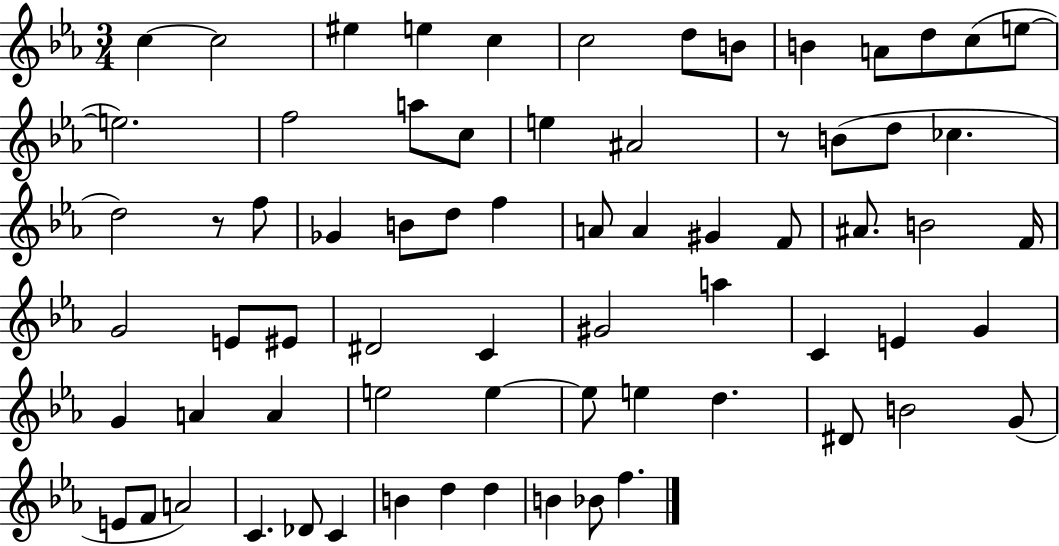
{
  \clef treble
  \numericTimeSignature
  \time 3/4
  \key ees \major
  c''4~ c''2 | eis''4 e''4 c''4 | c''2 d''8 b'8 | b'4 a'8 d''8 c''8( e''8~ | \break e''2.) | f''2 a''8 c''8 | e''4 ais'2 | r8 b'8( d''8 ces''4. | \break d''2) r8 f''8 | ges'4 b'8 d''8 f''4 | a'8 a'4 gis'4 f'8 | ais'8. b'2 f'16 | \break g'2 e'8 eis'8 | dis'2 c'4 | gis'2 a''4 | c'4 e'4 g'4 | \break g'4 a'4 a'4 | e''2 e''4~ | e''8 e''4 d''4. | dis'8 b'2 g'8( | \break e'8 f'8 a'2) | c'4. des'8 c'4 | b'4 d''4 d''4 | b'4 bes'8 f''4. | \break \bar "|."
}